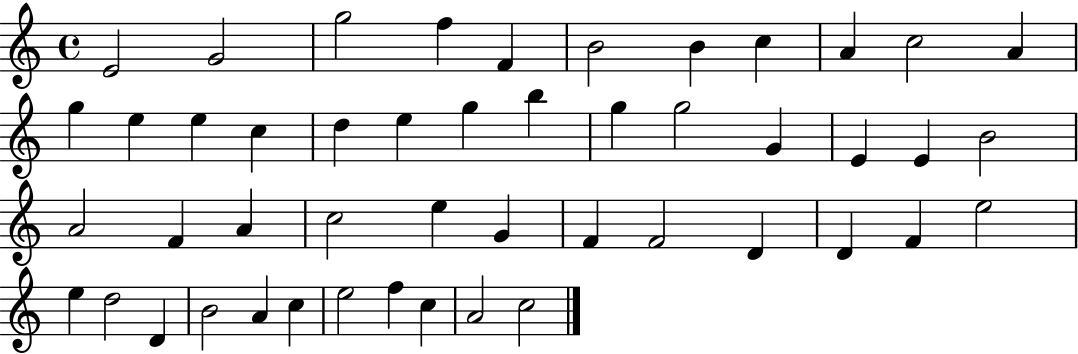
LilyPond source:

{
  \clef treble
  \time 4/4
  \defaultTimeSignature
  \key c \major
  e'2 g'2 | g''2 f''4 f'4 | b'2 b'4 c''4 | a'4 c''2 a'4 | \break g''4 e''4 e''4 c''4 | d''4 e''4 g''4 b''4 | g''4 g''2 g'4 | e'4 e'4 b'2 | \break a'2 f'4 a'4 | c''2 e''4 g'4 | f'4 f'2 d'4 | d'4 f'4 e''2 | \break e''4 d''2 d'4 | b'2 a'4 c''4 | e''2 f''4 c''4 | a'2 c''2 | \break \bar "|."
}